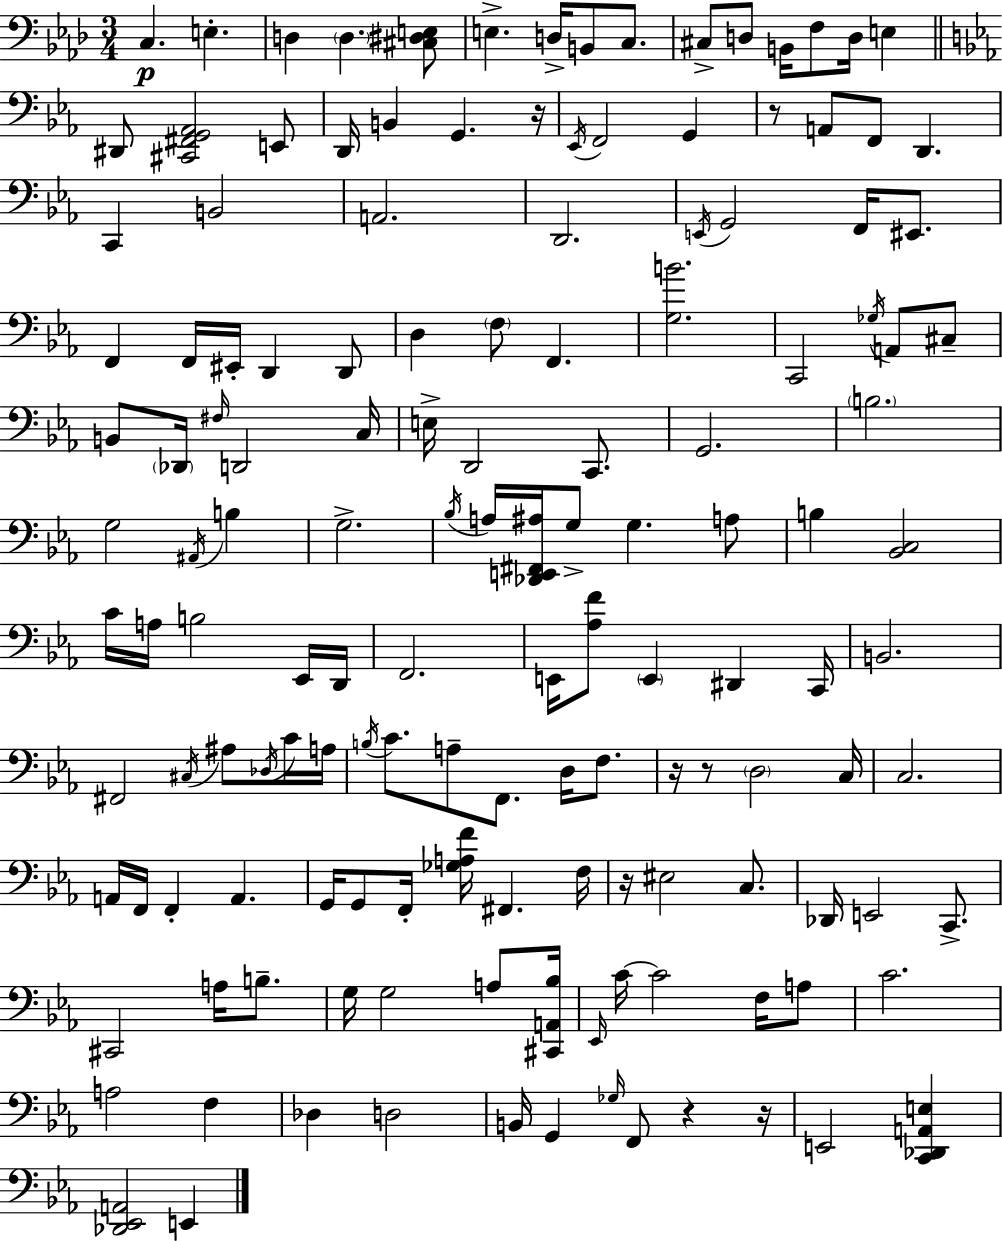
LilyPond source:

{
  \clef bass
  \numericTimeSignature
  \time 3/4
  \key aes \major
  c4.\p e4.-. | d4 \parenthesize d4. <cis dis e>8 | e4.-> d16-> b,8 c8. | cis8-> d8 b,16 f8 d16 e4 | \break \bar "||" \break \key c \minor dis,8 <cis, fis, g, aes,>2 e,8 | d,16 b,4 g,4. r16 | \acciaccatura { ees,16 } f,2 g,4 | r8 a,8 f,8 d,4. | \break c,4 b,2 | a,2. | d,2. | \acciaccatura { e,16 } g,2 f,16 eis,8. | \break f,4 f,16 eis,16-. d,4 d,8 | d4 \parenthesize f8 f,4. | <g b'>2. | c,2 \acciaccatura { ges16 } a,8 cis8-- | \break b,8 \parenthesize des,16 \grace { fis16 } d,2 c16 | e16-> d,2 c,8. | g,2. | \parenthesize b2. | \break g2 \acciaccatura { ais,16 } b4 | g2.-> | \acciaccatura { bes16 } a16 <des, e, fis, ais>16 g8-> g4. a8 | b4 <bes, c>2 | \break c'16 a16 b2 ees,16 d,16 | f,2. | e,16 <aes f'>8 \parenthesize e,4 dis,4 c,16 | b,2. | \break fis,2 \acciaccatura { cis16 } ais8 \acciaccatura { des16 } c'16 a16 | \acciaccatura { b16 } c'8. a8-- f,8. d16 f8. | r16 r8 \parenthesize d2 c16 | c2. | \break a,16 f,16 f,4-. a,4. | g,16 g,8 f,16-. <ges a f'>16 fis,4. f16 | r16 eis2 c8. | des,16 e,2 c,8.-> | \break cis,2 a16 b8.-- | g16 g2 a8 <cis, a, bes>16 | \grace { ees,16 } c'16~ c'2 f16 a8 | c'2. | \break a2 f4 | des4 d2 | b,16 g,4 \grace { ges16 } f,8 r4 r16 | e,2 <c, des, a, e>4 | \break <des, ees, a,>2 e,4 | \bar "|."
}